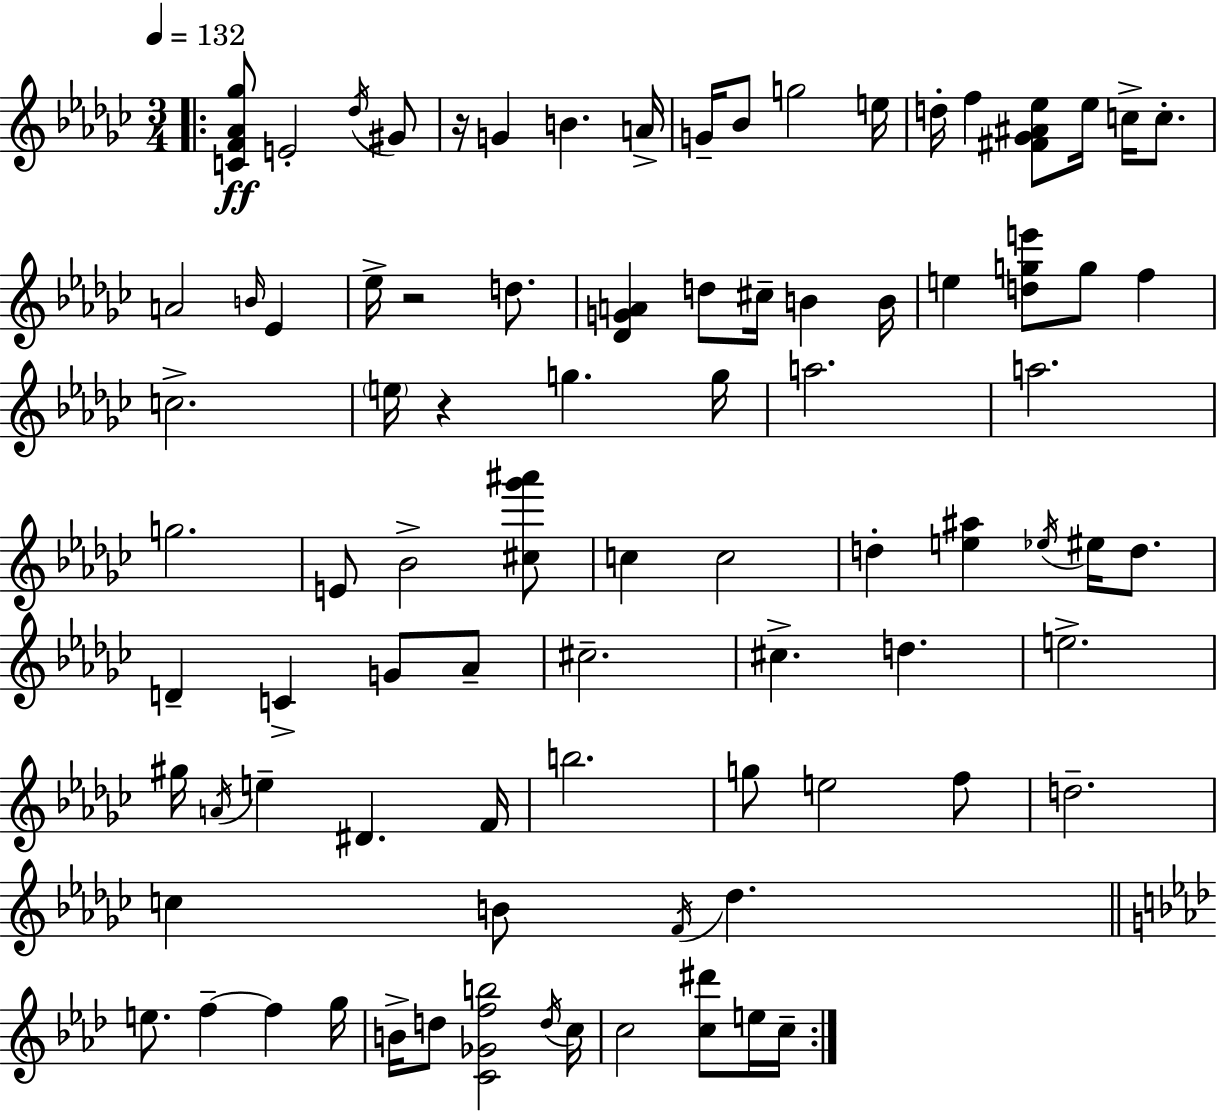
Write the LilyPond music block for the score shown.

{
  \clef treble
  \numericTimeSignature
  \time 3/4
  \key ees \minor
  \tempo 4 = 132
  \repeat volta 2 { \bar ".|:" <c' f' aes' ges''>8\ff e'2-. \acciaccatura { des''16 } gis'8 | r16 g'4 b'4. a'16-> | g'16-- bes'8 g''2 e''16 | d''16-. f''4 <fis' ges' ais' ees''>8 ees''16 c''16-> c''8.-. | \break a'2 \grace { b'16 } ees'4 | ees''16-> r2 d''8. | <des' g' a'>4 d''8 cis''16-- b'4 b'16 | e''4 <d'' g'' e'''>8 g''8 f''4 | \break c''2.-> | \parenthesize e''16 r4 g''4. g''16 | a''2. | a''2. | \break g''2. | e'8 bes'2-> <cis'' ges''' ais'''>8 | c''4 c''2 | d''4-. <e'' ais''>4 \acciaccatura { ees''16 } eis''16 d''8. | \break d'4-- c'4-> g'8 aes'8-- | cis''2.-- | cis''4.-> d''4. | e''2.-> | \break gis''16 \acciaccatura { a'16 } e''4-- dis'4. f'16 | b''2. | g''8 e''2 f''8 | d''2.-- | \break c''4 b'8 \acciaccatura { f'16 } des''4. | \bar "||" \break \key aes \major e''8. f''4--~ f''4 g''16 | b'16-> d''8 <c' ges' f'' b''>2 \acciaccatura { d''16 } c''16 | c''2 <c'' dis'''>8 e''16 c''16-- | }
}